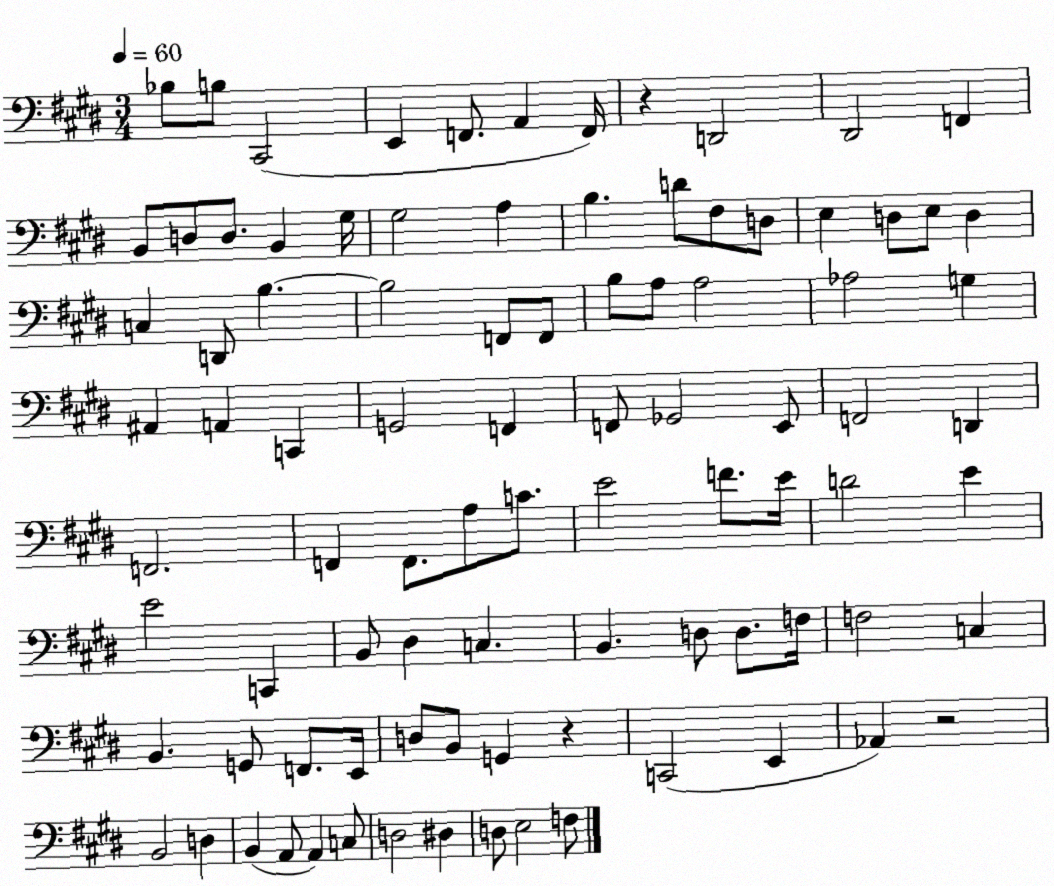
X:1
T:
M:3/4
L:1/8
Q:1/4=60
K:E clef=bass
_B, =B, (C,,4 | E,,2 =F,,3/2 A,,2 =F,,/2) | z2 =D,,4 | D,,4 =F,,2 |
B,, =D, =D,3/2 B,,2 G,/2 | G,4 A,2 | B,3 =D F, =D, | E,2 =D, E, =D,2 |
=C,2 =D,, B,3- | B,4 =F,, =F,, | B, A, A,4 | _A,4 =G,2 |
^A,,2 =A,,2 =C,,2 | =G,,4 =F,,2 | =F,, _G,,4 E,, | =F,,4 =D,,2 |
=F,,6 | =F,,2 =F,,3/2 A, =C3/2 | E4 =F3/2 E/2 | =D4 E2 |
E4 =C,,2 | B,, D,2 =C,3 | B,,3 =D, =D,3/2 =F,/2 | =F,4 =C,2 |
B,,3 =G,, =F,,3/2 E,,/2 | =D, B,, =G,,2 z2 | (=C,,4 E,,2 | _A,,2) z4 |
B,,4 =D,2 | (B,,2 A,, A,,2) =C, | =D,4 ^D,2 | =D, E,4 =F, |]